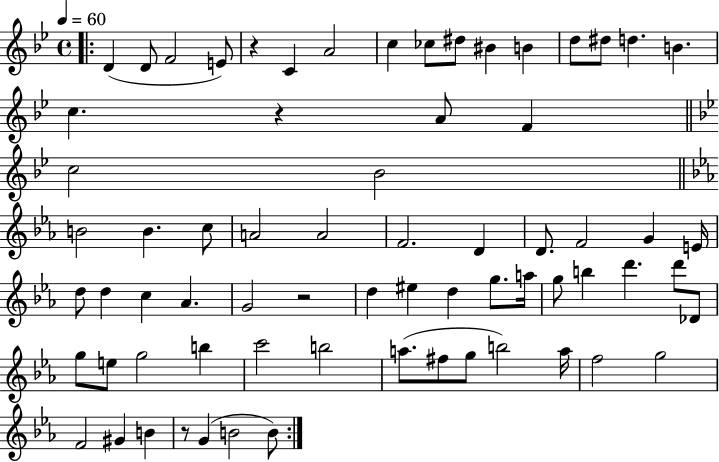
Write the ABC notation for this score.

X:1
T:
M:C
L:1/8
Q:1/4=60
K:Bb
|: (D2 D F4 =E) | z2 C2 A4 | c2 _c ^d ^B2 =B2 | d ^d =d3 =B3 |
c3 z2 A F2 ||
K:Gm
c4 B4 ||
K:Eb
=B4 =B3 c | =A4 =A4 | F6 D2 | D3/2 F4 G2 =E/2 |
d d2 c2 A3 | G4 z4 | d2 ^e2 d2 g3/2 =a/2 | g =b2 d'3 d' _D |
g =e g4 =b2 | c'4 =b4 | (=a3/2 ^f g =b4) =a/2 | f4 g4 |
F4 ^G2 =B2 | z (G2 =B4 =B) :|